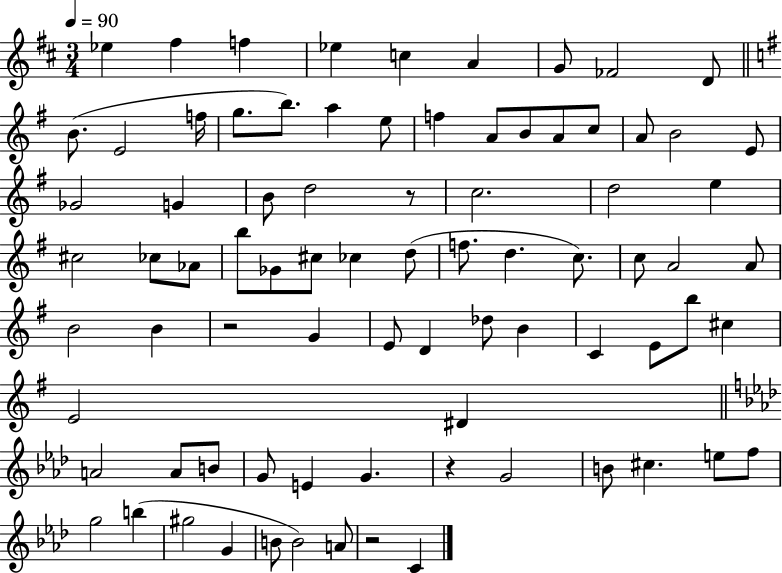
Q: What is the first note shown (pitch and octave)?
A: Eb5